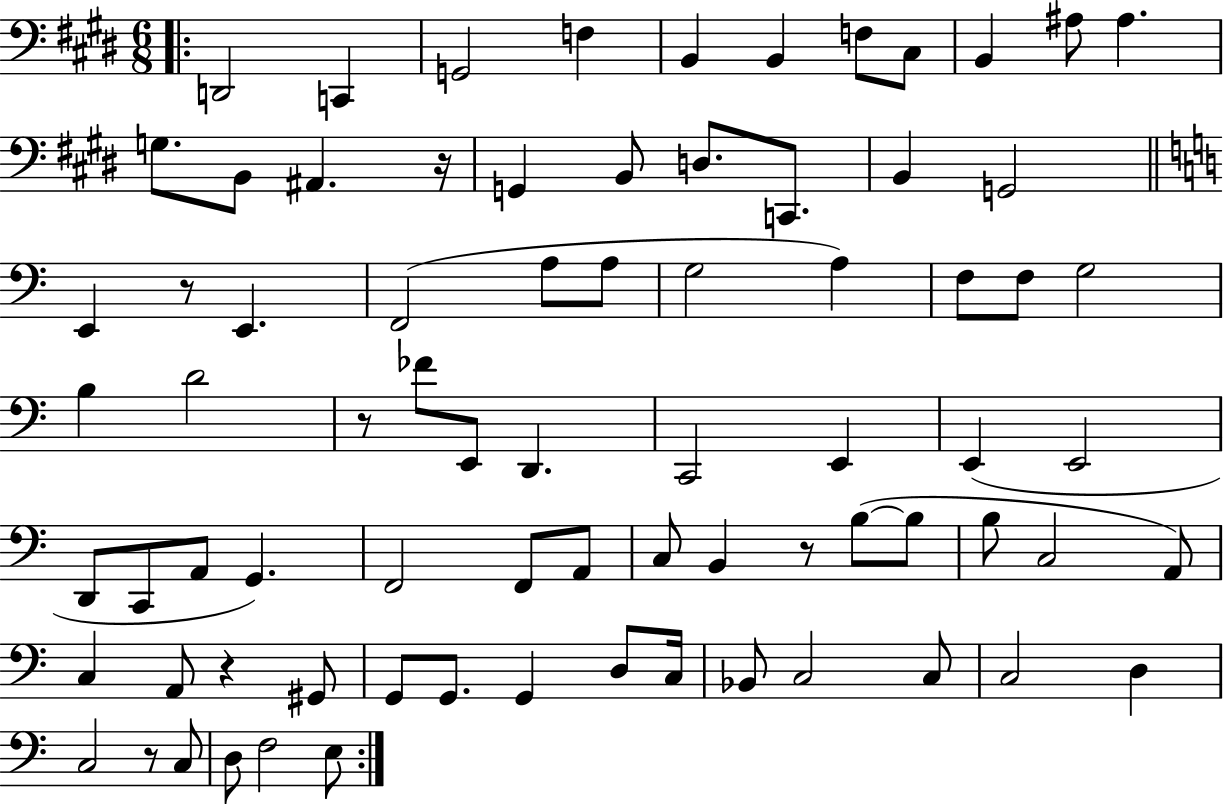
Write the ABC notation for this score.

X:1
T:
M:6/8
L:1/8
K:E clef=bass
|: =D,,4 =C,,2 | =G,,4 =F,2 | B,,2 B,,2 =F, C, | B,,2 ^A, ^A,3 |
=G,3/2 B,, ^A,,3 z/2 | =G,,2 B,, =D,3/2 =C,,3/2 | B,,2 =G,,4 ||
K:C clef=bass
E,,2 z E,,3 | (F,,4 A, A, | G,4 A,2) | F, F, G,4 |
B,2 D4 | z _F E,, D,,3 | C,,4 E,,2 | (E,,2 E,,4 |
D,, C,, A,, G,,3) | F,,4 F,, A,, | C, B,,2 z (B,- B, | B, C,4 A,,) |
C,2 A,, z2 ^G,, | G,, G,,3/2 G,,2 D, C,/2 | _B,, C,4 C, | C,4 D,2 |
C,4 z C, | D, F,4 E, :|